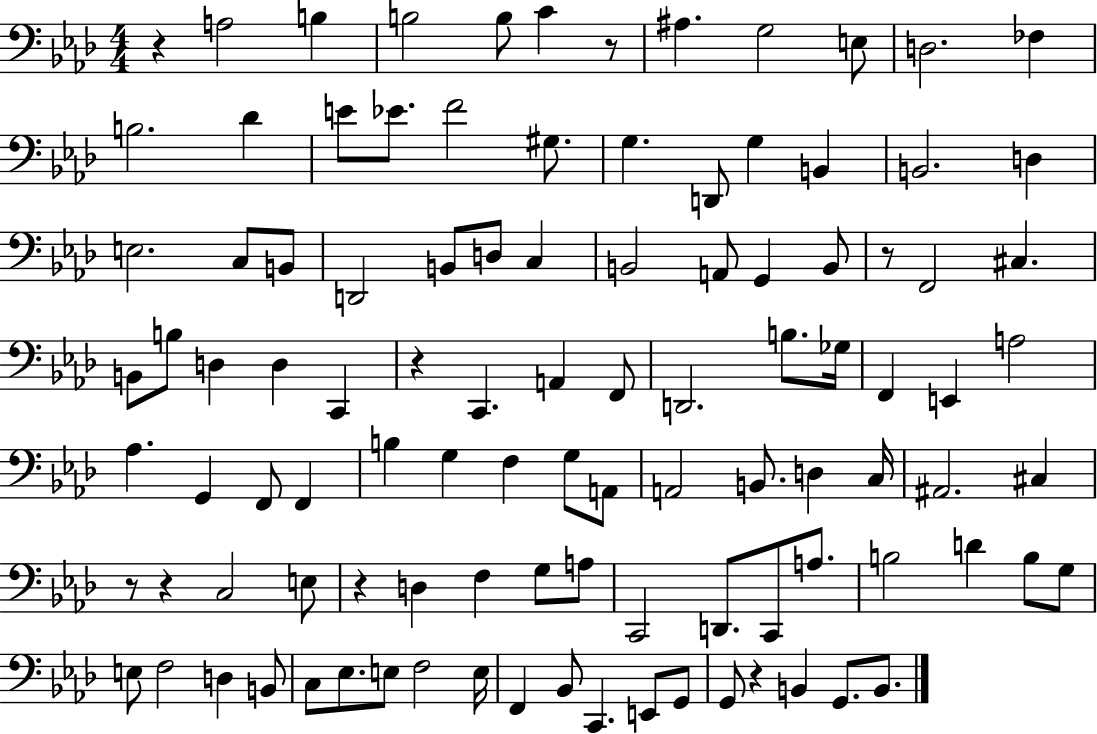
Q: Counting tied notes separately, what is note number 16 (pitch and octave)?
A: G#3